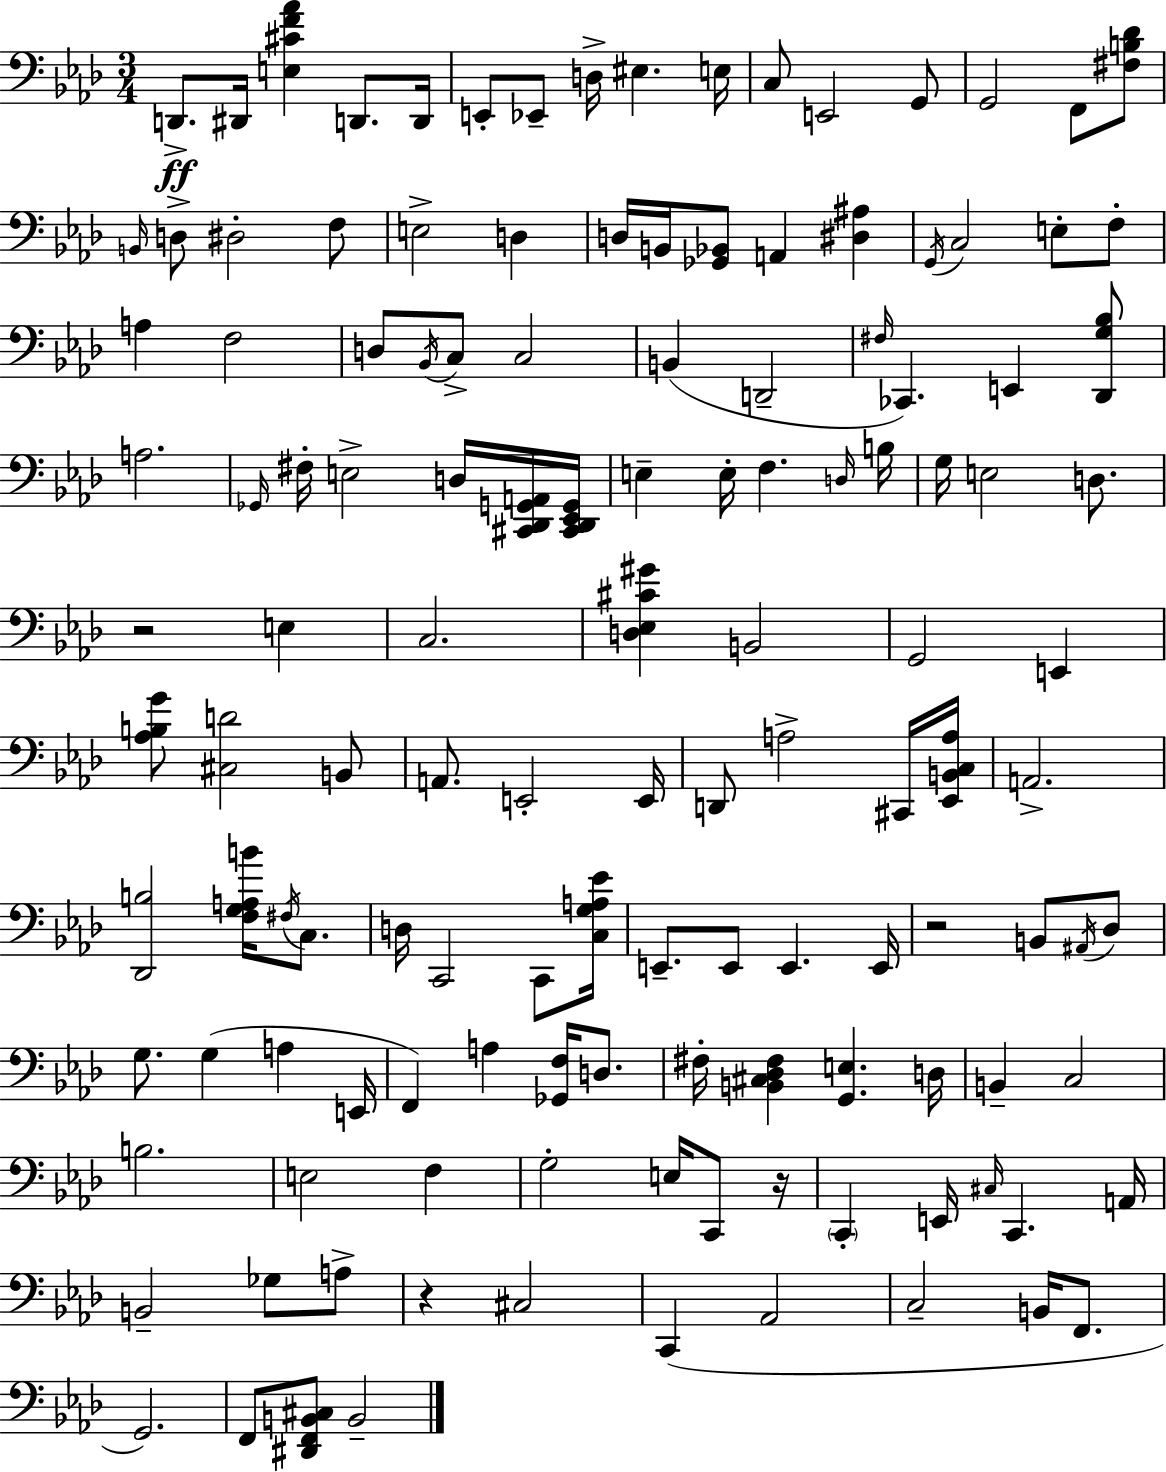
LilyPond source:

{
  \clef bass
  \numericTimeSignature
  \time 3/4
  \key aes \major
  d,8.->\ff dis,16 <e cis' f' aes'>4 d,8. d,16 | e,8-. ees,8-- d16-> eis4. e16 | c8 e,2 g,8 | g,2 f,8 <fis b des'>8 | \break \grace { b,16 } d8-> dis2-. f8 | e2-> d4 | d16 b,16 <ges, bes,>8 a,4 <dis ais>4 | \acciaccatura { g,16 } c2 e8-. f8-. | \break a4 f2 | d8 \acciaccatura { bes,16 } c8-> c2 | b,4( d,2-- | \grace { fis16 } ces,4.) e,4 <des, g bes>8 | \break a2. | \grace { ges,16 } fis16-. e2-> d16 <cis, des, g, a,>16 <cis, des, ees, g,>16 | e4-- e16-. f4. \grace { d16 } b16 | g16 e2 d8. | \break r2 e4 | c2. | <d ees cis' gis'>4 b,2 | g,2 e,4 | \break <aes b g'>8 <cis d'>2 b,8 | a,8. e,2-. e,16 | d,8 a2-> cis,16 <ees, b, c a>16 | a,2.-> | \break <des, b>2 <f g a b'>16 \acciaccatura { fis16 } c8. | d16 c,2 c,8 <c g a ees'>16 | e,8.-- e,8 e,4. e,16 | r2 b,8 \acciaccatura { ais,16 } des8 | \break g8. g4( a4 e,16 | f,4) a4 <ges, f>16 d8. | fis16-. <b, cis des fis>4 <g, e>4. d16 | b,4-- c2 | \break b2. | e2 f4 | g2-. e16 c,8 r16 | \parenthesize c,4-. e,16 \grace { cis16 } c,4. a,16 | \break b,2-- ges8 a8-> | r4 cis2 | c,4( aes,2 | c2-- b,16 f,8. | \break g,2.) | f,8 <dis, f, b, cis>8 b,2-- | \bar "|."
}